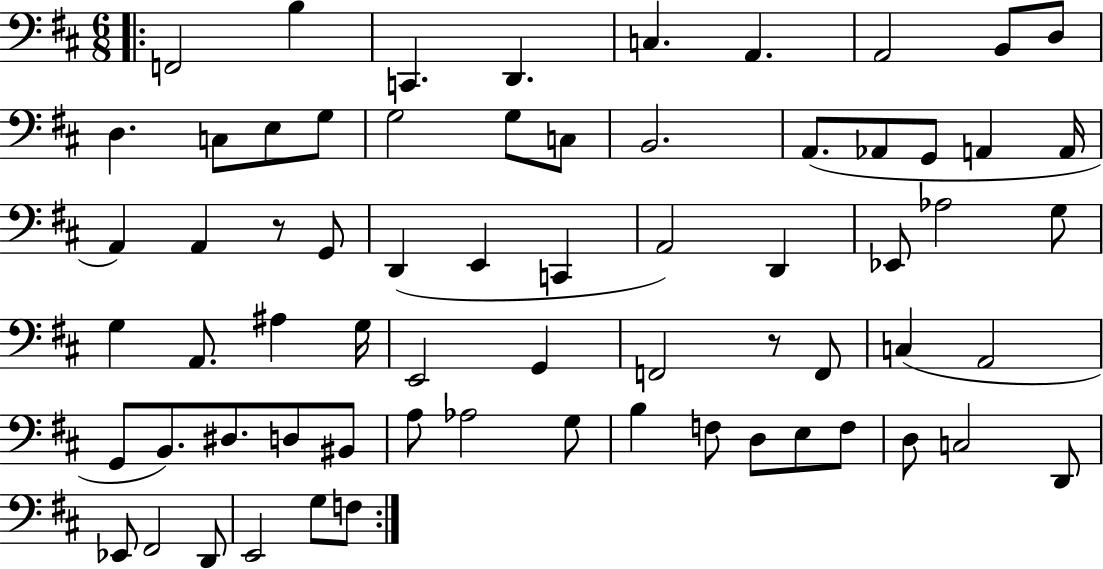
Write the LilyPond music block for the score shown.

{
  \clef bass
  \numericTimeSignature
  \time 6/8
  \key d \major
  \repeat volta 2 { \bar ".|:" f,2 b4 | c,4. d,4. | c4. a,4. | a,2 b,8 d8 | \break d4. c8 e8 g8 | g2 g8 c8 | b,2. | a,8.( aes,8 g,8 a,4 a,16 | \break a,4) a,4 r8 g,8 | d,4( e,4 c,4 | a,2) d,4 | ees,8 aes2 g8 | \break g4 a,8. ais4 g16 | e,2 g,4 | f,2 r8 f,8 | c4( a,2 | \break g,8 b,8.) dis8. d8 bis,8 | a8 aes2 g8 | b4 f8 d8 e8 f8 | d8 c2 d,8 | \break ees,8 fis,2 d,8 | e,2 g8 f8 | }
}